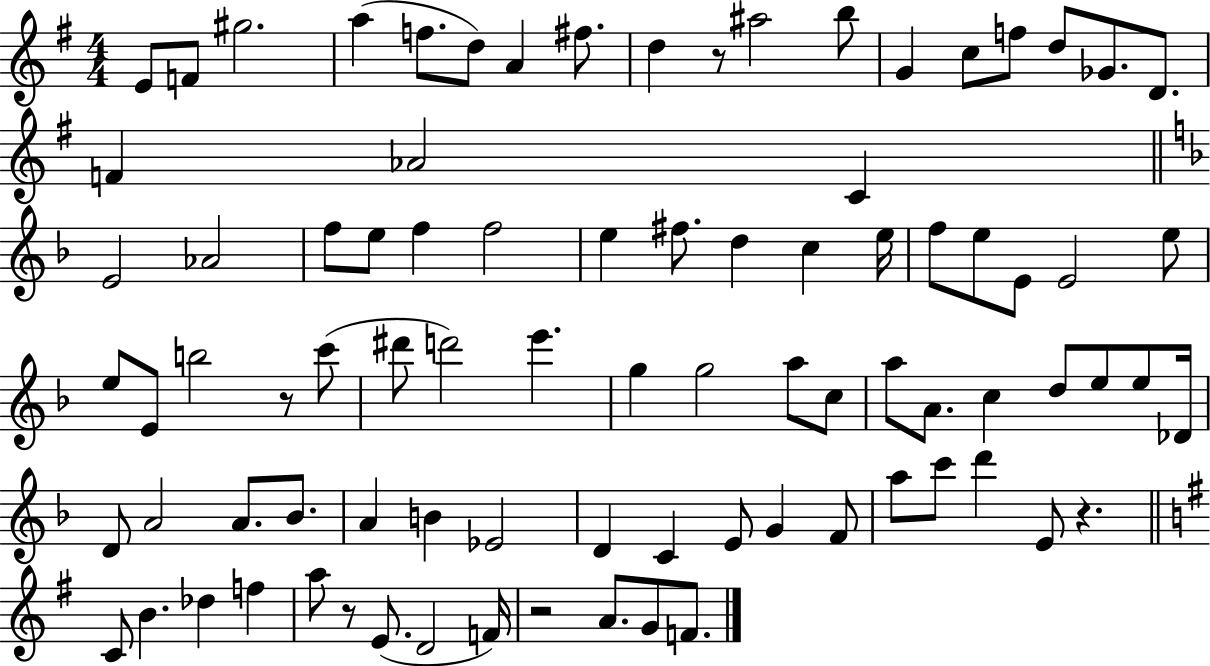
X:1
T:
M:4/4
L:1/8
K:G
E =F ^g6 | (a2 =f3/2 d) A2 ^f3/2 | d2 z ^a4 b | G2 c =f d _G3/2 D3/2 |
=F2 _A4 C2 ||
K:F
E4 _A4 | f e f2 f4 | e2 ^f3/2 d2 c2 e/2 | f e E E4 e |
e E =b4 z (c' | ^d' =d'4) e'3 | g2 g4 a c | a A3/2 c2 d e e _D/2 |
D A4 A3/2 B3/2 | A2 =B2 _E4 | D2 C2 E G2 F | a c' d'2 E z3 ||
K:G
C B3 _d2 =f2 | a z (E3/2 D4 =F/2) | z4 A3/2 G =F3/2 |]